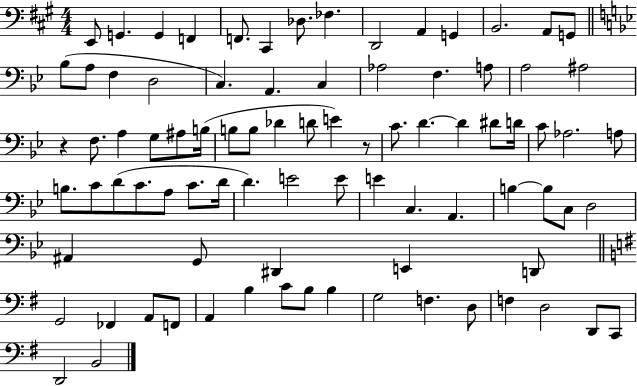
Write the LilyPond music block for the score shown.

{
  \clef bass
  \numericTimeSignature
  \time 4/4
  \key a \major
  e,8 g,4. g,4 f,4 | f,8. cis,4 des8. fes4. | d,2 a,4 g,4 | b,2. a,8 g,8 | \break \bar "||" \break \key bes \major bes8( a8 f4 d2 | c4.) a,4. c4 | aes2 f4. a8 | a2 ais2 | \break r4 f8. a4 g8 ais8 b16( | b8 b8 des'4 d'8 e'4) r8 | c'8. d'4.~ d'4 dis'8 d'16 | c'8 aes2. a8 | \break b8. c'8 d'8( c'8. a8 c'8. d'16 | d'4.) e'2 e'8 | e'4 c4. a,4. | b4~ b8 c8 d2 | \break ais,4 g,8 dis,4 e,4 d,8 | \bar "||" \break \key g \major g,2 fes,4 a,8 f,8 | a,4 b4 c'8 b8 b4 | g2 f4. d8 | f4 d2 d,8 c,8 | \break d,2 b,2 | \bar "|."
}